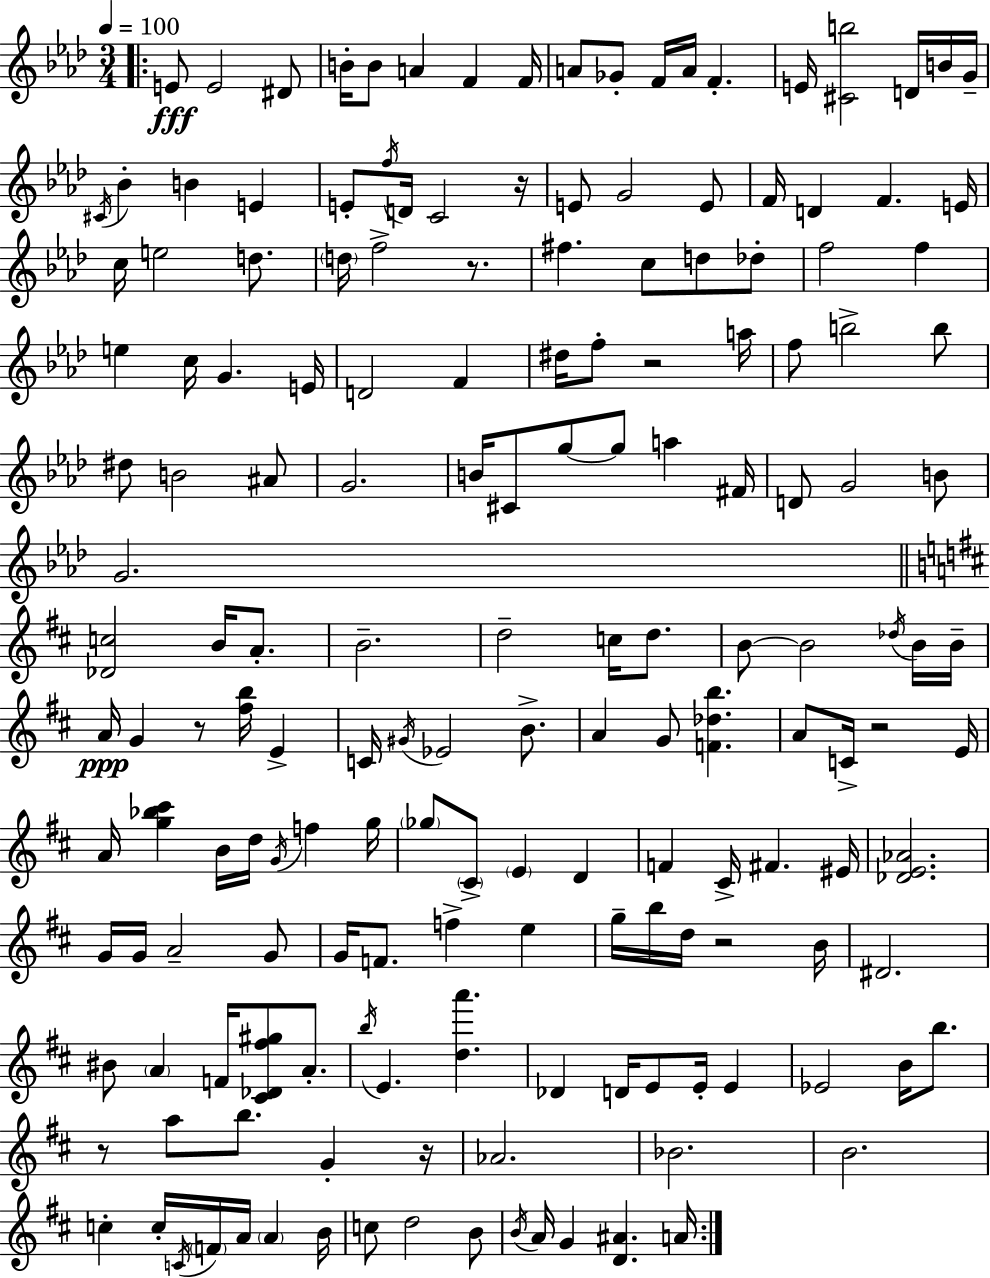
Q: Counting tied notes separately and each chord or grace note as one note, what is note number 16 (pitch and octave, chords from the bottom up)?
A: D4